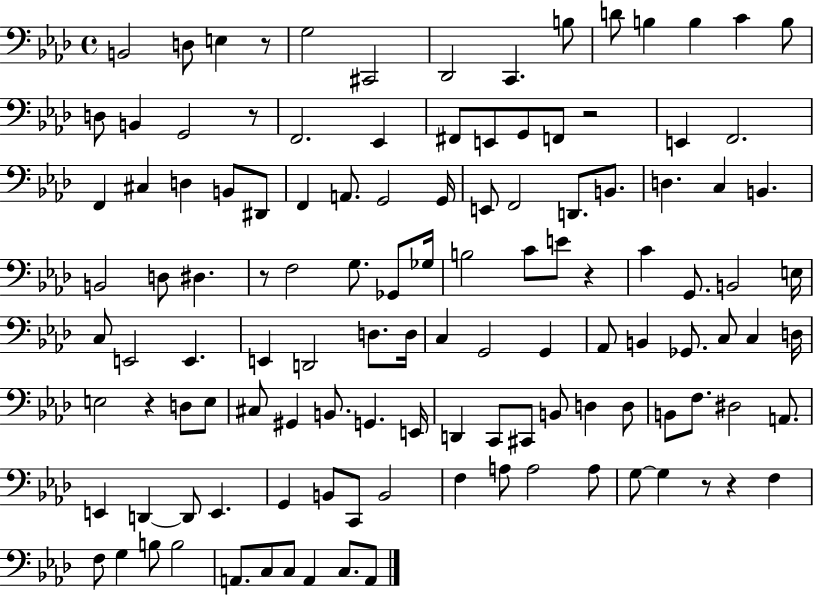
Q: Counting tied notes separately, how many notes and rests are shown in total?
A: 121